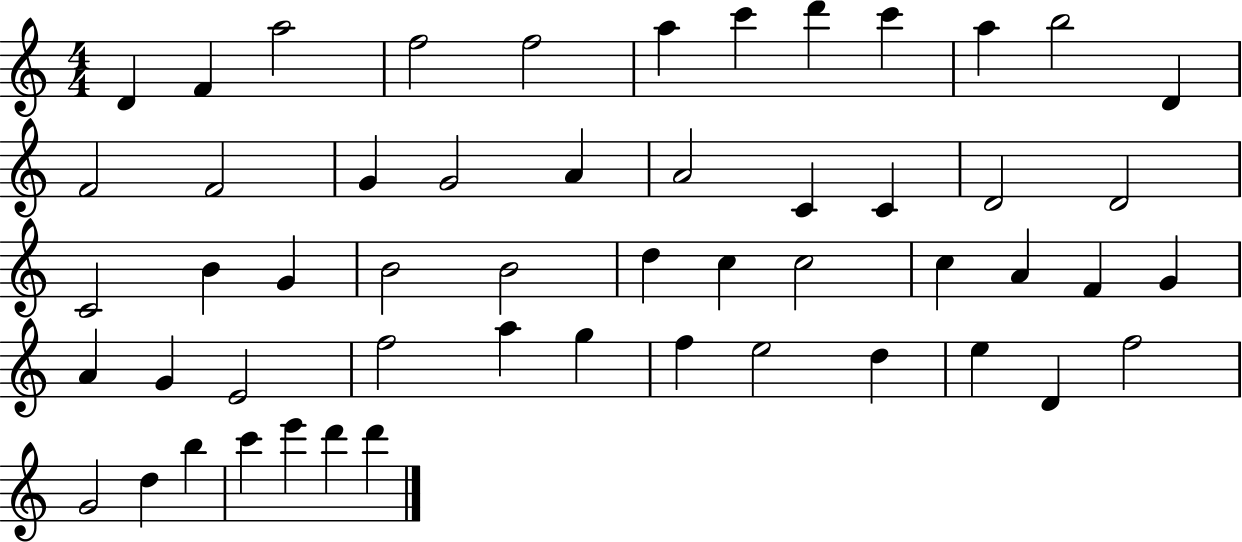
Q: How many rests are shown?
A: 0